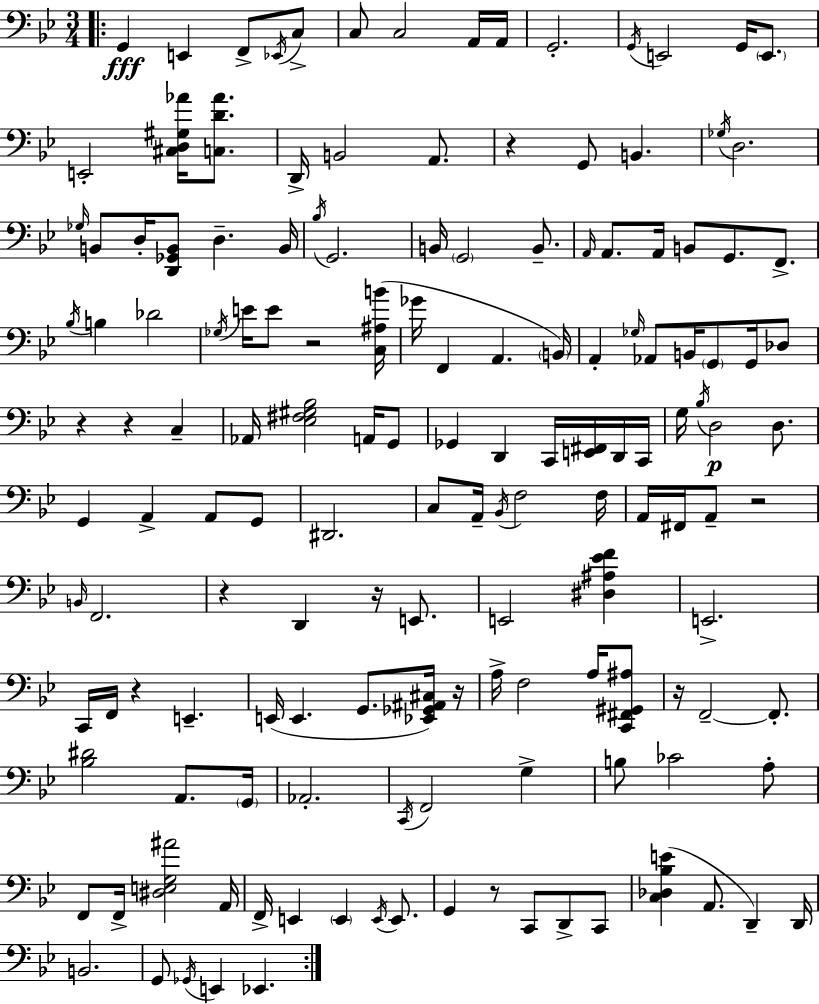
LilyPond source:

{
  \clef bass
  \numericTimeSignature
  \time 3/4
  \key g \minor
  \repeat volta 2 { \bar ".|:" g,4\fff e,4 f,8-> \acciaccatura { ees,16 } c8-> | c8 c2 a,16 a,16 | g,2.-. | \acciaccatura { g,16 } e,2 g,16 \parenthesize e,8. | \break e,2-. <cis d gis aes'>16 <c d' aes'>8. | d,16-> b,2 a,8. | r4 g,8 b,4. | \acciaccatura { ges16 } d2. | \break \grace { ges16 } b,8 d16-. <d, ges, b,>8 d4.-- b,16 | \acciaccatura { bes16 } g,2. | b,16 \parenthesize g,2 b,8.-- | \grace { a,16 } a,8. a,16 b,8 g,8. f,8.-> | \break \acciaccatura { bes16 } b4 des'2 | \acciaccatura { ges16 } e'16 e'8 r2 <c ais b'>16( | ges'16 f,4 a,4. \parenthesize b,16) | a,4-. \grace { ges16 } aes,8 b,16 \parenthesize g,8 g,16 des8 | \break r4 r4 c4-- | aes,16 <ees fis gis bes>2 a,16 g,8 | ges,4 d,4 c,16 <e, fis,>16 d,16 c,16 | g16 \acciaccatura { bes16 }\p d2 d8. | \break g,4 a,4-> a,8 g,8 | dis,2. | c8 a,16-- \acciaccatura { bes,16 } f2 f16 | a,16 fis,16 a,8-- r2 | \break \grace { b,16 } f,2. | r4 d,4 r16 e,8. | e,2 <dis ais ees' f'>4 | e,2.-> | \break c,16 f,16 r4 e,4.-- | e,16( e,4. g,8. <ees, ges, ais, cis>16) r16 | a16-> f2 a16 <c, fis, gis, ais>8 | r16 f,2--~ f,8.-. | \break <bes dis'>2 a,8. \parenthesize g,16 | aes,2.-. | \acciaccatura { c,16 } f,2 g4-> | b8 ces'2 a8-. | \break f,8 f,16-> <dis e g ais'>2 a,16 | f,16-> e,4 \parenthesize e,4 \acciaccatura { e,16 } e,8. | g,4 r8 c,8 d,8-> c,8 | <c des bes e'>4( a,8. d,4--) d,16 | \break b,2. | g,8 \acciaccatura { ges,16 } e,4 ees,4. | }
}